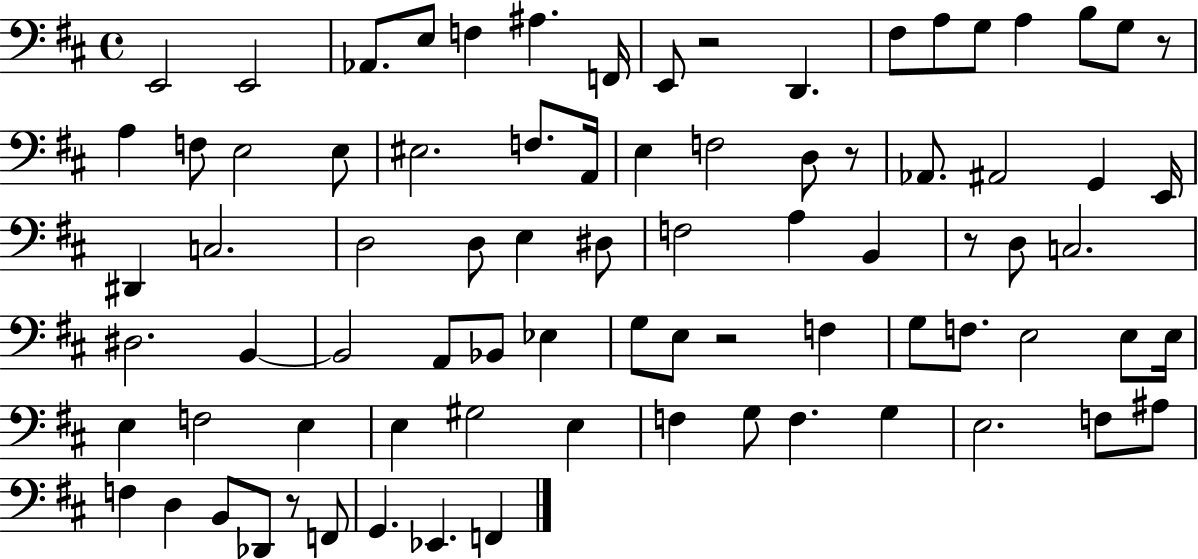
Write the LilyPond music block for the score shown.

{
  \clef bass
  \time 4/4
  \defaultTimeSignature
  \key d \major
  e,2 e,2 | aes,8. e8 f4 ais4. f,16 | e,8 r2 d,4. | fis8 a8 g8 a4 b8 g8 r8 | \break a4 f8 e2 e8 | eis2. f8. a,16 | e4 f2 d8 r8 | aes,8. ais,2 g,4 e,16 | \break dis,4 c2. | d2 d8 e4 dis8 | f2 a4 b,4 | r8 d8 c2. | \break dis2. b,4~ | b,2 a,8 bes,8 ees4 | g8 e8 r2 f4 | g8 f8. e2 e8 e16 | \break e4 f2 e4 | e4 gis2 e4 | f4 g8 f4. g4 | e2. f8 ais8 | \break f4 d4 b,8 des,8 r8 f,8 | g,4. ees,4. f,4 | \bar "|."
}